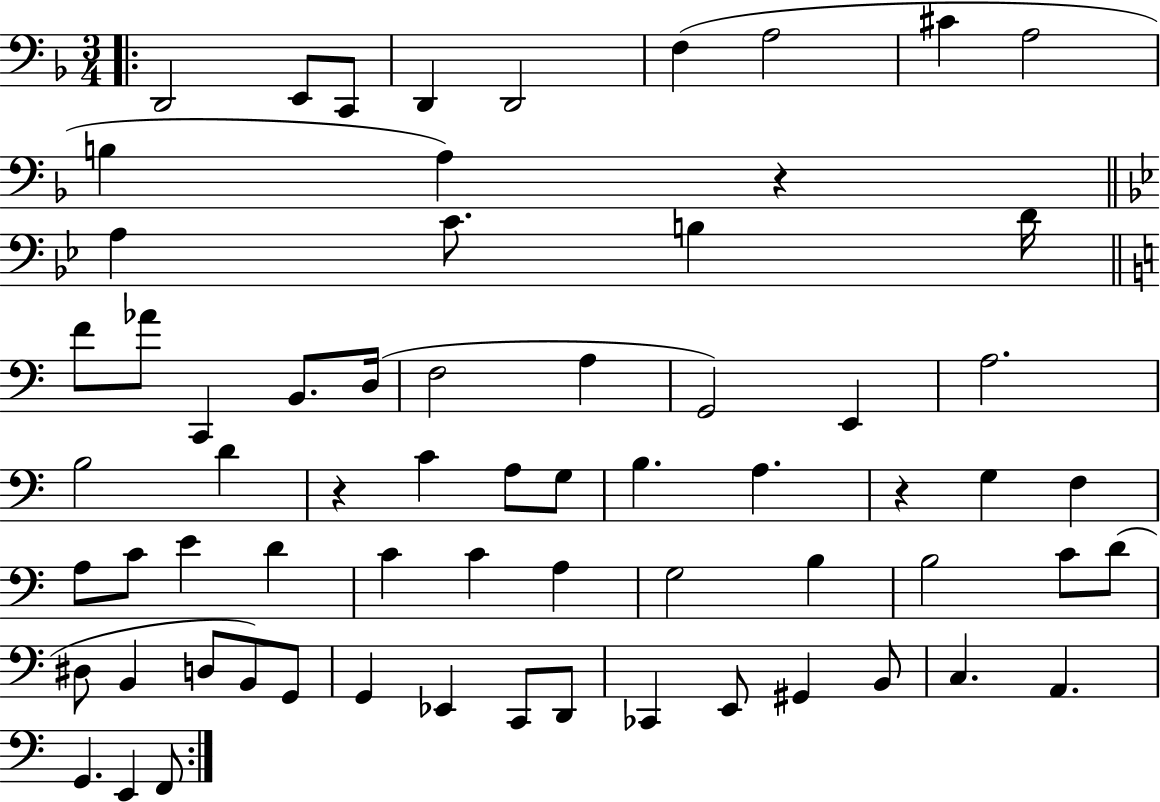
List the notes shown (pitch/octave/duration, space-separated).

D2/h E2/e C2/e D2/q D2/h F3/q A3/h C#4/q A3/h B3/q A3/q R/q A3/q C4/e. B3/q D4/s F4/e Ab4/e C2/q B2/e. D3/s F3/h A3/q G2/h E2/q A3/h. B3/h D4/q R/q C4/q A3/e G3/e B3/q. A3/q. R/q G3/q F3/q A3/e C4/e E4/q D4/q C4/q C4/q A3/q G3/h B3/q B3/h C4/e D4/e D#3/e B2/q D3/e B2/e G2/e G2/q Eb2/q C2/e D2/e Cb2/q E2/e G#2/q B2/e C3/q. A2/q. G2/q. E2/q F2/e